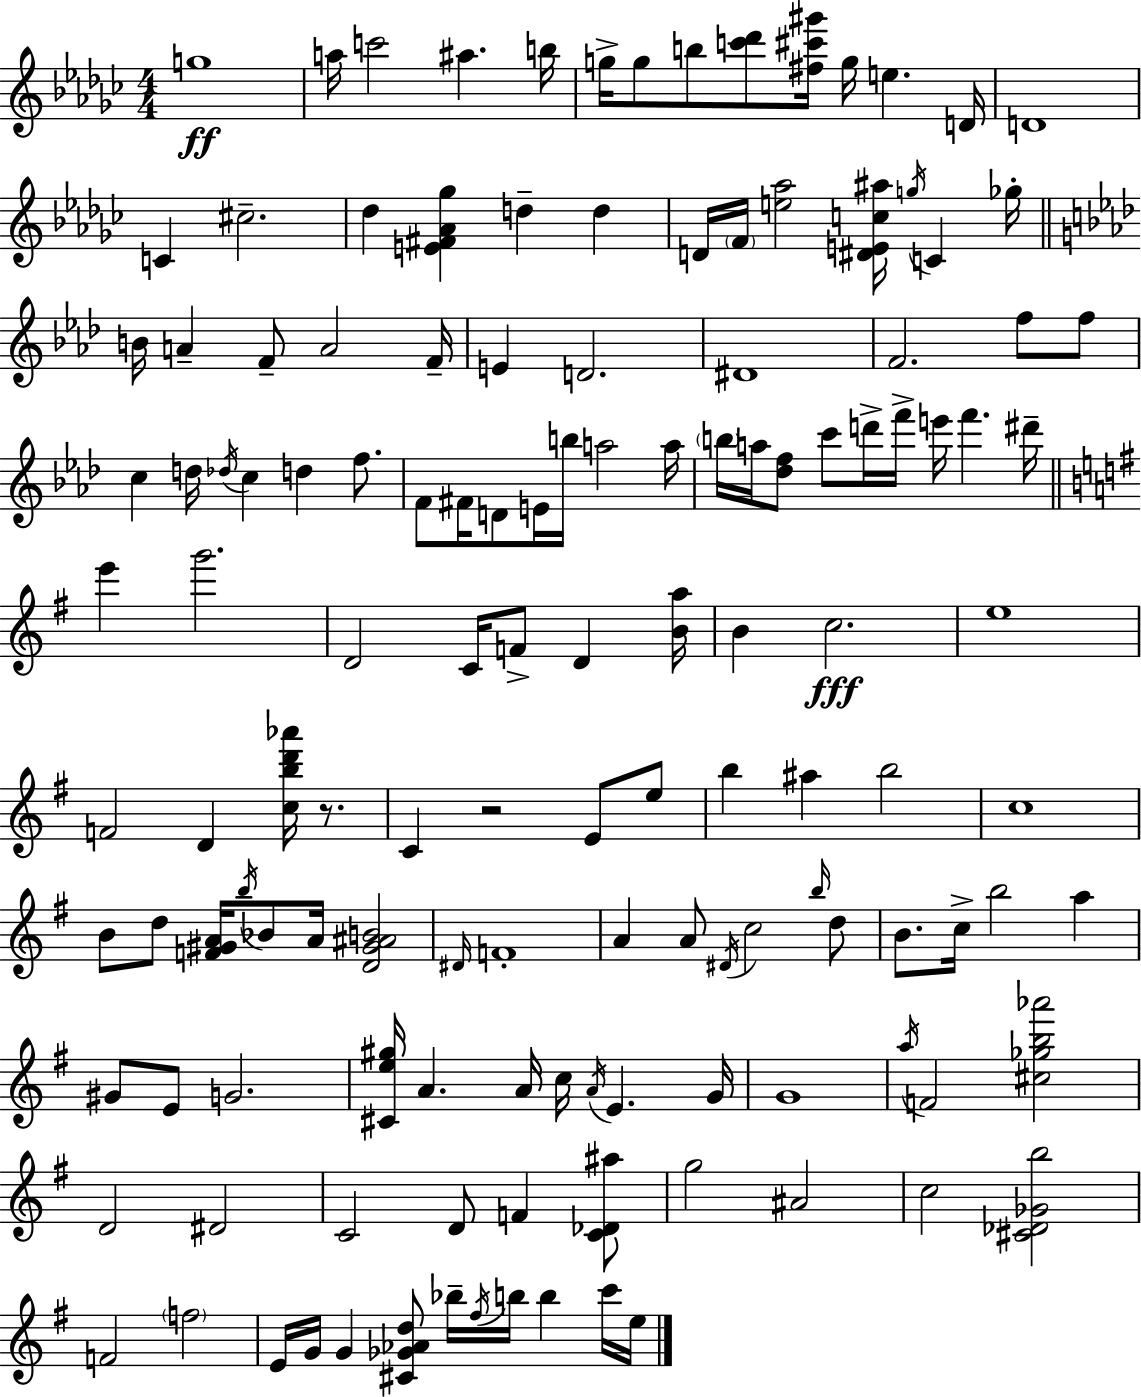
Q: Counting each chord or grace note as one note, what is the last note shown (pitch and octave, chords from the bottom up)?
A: E5